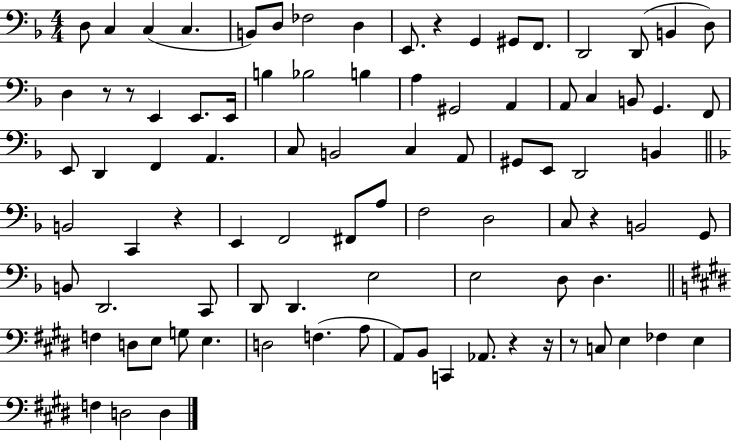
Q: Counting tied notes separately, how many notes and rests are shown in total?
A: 90